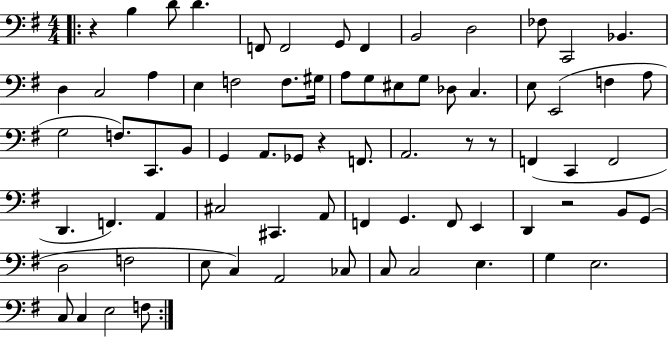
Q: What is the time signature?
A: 4/4